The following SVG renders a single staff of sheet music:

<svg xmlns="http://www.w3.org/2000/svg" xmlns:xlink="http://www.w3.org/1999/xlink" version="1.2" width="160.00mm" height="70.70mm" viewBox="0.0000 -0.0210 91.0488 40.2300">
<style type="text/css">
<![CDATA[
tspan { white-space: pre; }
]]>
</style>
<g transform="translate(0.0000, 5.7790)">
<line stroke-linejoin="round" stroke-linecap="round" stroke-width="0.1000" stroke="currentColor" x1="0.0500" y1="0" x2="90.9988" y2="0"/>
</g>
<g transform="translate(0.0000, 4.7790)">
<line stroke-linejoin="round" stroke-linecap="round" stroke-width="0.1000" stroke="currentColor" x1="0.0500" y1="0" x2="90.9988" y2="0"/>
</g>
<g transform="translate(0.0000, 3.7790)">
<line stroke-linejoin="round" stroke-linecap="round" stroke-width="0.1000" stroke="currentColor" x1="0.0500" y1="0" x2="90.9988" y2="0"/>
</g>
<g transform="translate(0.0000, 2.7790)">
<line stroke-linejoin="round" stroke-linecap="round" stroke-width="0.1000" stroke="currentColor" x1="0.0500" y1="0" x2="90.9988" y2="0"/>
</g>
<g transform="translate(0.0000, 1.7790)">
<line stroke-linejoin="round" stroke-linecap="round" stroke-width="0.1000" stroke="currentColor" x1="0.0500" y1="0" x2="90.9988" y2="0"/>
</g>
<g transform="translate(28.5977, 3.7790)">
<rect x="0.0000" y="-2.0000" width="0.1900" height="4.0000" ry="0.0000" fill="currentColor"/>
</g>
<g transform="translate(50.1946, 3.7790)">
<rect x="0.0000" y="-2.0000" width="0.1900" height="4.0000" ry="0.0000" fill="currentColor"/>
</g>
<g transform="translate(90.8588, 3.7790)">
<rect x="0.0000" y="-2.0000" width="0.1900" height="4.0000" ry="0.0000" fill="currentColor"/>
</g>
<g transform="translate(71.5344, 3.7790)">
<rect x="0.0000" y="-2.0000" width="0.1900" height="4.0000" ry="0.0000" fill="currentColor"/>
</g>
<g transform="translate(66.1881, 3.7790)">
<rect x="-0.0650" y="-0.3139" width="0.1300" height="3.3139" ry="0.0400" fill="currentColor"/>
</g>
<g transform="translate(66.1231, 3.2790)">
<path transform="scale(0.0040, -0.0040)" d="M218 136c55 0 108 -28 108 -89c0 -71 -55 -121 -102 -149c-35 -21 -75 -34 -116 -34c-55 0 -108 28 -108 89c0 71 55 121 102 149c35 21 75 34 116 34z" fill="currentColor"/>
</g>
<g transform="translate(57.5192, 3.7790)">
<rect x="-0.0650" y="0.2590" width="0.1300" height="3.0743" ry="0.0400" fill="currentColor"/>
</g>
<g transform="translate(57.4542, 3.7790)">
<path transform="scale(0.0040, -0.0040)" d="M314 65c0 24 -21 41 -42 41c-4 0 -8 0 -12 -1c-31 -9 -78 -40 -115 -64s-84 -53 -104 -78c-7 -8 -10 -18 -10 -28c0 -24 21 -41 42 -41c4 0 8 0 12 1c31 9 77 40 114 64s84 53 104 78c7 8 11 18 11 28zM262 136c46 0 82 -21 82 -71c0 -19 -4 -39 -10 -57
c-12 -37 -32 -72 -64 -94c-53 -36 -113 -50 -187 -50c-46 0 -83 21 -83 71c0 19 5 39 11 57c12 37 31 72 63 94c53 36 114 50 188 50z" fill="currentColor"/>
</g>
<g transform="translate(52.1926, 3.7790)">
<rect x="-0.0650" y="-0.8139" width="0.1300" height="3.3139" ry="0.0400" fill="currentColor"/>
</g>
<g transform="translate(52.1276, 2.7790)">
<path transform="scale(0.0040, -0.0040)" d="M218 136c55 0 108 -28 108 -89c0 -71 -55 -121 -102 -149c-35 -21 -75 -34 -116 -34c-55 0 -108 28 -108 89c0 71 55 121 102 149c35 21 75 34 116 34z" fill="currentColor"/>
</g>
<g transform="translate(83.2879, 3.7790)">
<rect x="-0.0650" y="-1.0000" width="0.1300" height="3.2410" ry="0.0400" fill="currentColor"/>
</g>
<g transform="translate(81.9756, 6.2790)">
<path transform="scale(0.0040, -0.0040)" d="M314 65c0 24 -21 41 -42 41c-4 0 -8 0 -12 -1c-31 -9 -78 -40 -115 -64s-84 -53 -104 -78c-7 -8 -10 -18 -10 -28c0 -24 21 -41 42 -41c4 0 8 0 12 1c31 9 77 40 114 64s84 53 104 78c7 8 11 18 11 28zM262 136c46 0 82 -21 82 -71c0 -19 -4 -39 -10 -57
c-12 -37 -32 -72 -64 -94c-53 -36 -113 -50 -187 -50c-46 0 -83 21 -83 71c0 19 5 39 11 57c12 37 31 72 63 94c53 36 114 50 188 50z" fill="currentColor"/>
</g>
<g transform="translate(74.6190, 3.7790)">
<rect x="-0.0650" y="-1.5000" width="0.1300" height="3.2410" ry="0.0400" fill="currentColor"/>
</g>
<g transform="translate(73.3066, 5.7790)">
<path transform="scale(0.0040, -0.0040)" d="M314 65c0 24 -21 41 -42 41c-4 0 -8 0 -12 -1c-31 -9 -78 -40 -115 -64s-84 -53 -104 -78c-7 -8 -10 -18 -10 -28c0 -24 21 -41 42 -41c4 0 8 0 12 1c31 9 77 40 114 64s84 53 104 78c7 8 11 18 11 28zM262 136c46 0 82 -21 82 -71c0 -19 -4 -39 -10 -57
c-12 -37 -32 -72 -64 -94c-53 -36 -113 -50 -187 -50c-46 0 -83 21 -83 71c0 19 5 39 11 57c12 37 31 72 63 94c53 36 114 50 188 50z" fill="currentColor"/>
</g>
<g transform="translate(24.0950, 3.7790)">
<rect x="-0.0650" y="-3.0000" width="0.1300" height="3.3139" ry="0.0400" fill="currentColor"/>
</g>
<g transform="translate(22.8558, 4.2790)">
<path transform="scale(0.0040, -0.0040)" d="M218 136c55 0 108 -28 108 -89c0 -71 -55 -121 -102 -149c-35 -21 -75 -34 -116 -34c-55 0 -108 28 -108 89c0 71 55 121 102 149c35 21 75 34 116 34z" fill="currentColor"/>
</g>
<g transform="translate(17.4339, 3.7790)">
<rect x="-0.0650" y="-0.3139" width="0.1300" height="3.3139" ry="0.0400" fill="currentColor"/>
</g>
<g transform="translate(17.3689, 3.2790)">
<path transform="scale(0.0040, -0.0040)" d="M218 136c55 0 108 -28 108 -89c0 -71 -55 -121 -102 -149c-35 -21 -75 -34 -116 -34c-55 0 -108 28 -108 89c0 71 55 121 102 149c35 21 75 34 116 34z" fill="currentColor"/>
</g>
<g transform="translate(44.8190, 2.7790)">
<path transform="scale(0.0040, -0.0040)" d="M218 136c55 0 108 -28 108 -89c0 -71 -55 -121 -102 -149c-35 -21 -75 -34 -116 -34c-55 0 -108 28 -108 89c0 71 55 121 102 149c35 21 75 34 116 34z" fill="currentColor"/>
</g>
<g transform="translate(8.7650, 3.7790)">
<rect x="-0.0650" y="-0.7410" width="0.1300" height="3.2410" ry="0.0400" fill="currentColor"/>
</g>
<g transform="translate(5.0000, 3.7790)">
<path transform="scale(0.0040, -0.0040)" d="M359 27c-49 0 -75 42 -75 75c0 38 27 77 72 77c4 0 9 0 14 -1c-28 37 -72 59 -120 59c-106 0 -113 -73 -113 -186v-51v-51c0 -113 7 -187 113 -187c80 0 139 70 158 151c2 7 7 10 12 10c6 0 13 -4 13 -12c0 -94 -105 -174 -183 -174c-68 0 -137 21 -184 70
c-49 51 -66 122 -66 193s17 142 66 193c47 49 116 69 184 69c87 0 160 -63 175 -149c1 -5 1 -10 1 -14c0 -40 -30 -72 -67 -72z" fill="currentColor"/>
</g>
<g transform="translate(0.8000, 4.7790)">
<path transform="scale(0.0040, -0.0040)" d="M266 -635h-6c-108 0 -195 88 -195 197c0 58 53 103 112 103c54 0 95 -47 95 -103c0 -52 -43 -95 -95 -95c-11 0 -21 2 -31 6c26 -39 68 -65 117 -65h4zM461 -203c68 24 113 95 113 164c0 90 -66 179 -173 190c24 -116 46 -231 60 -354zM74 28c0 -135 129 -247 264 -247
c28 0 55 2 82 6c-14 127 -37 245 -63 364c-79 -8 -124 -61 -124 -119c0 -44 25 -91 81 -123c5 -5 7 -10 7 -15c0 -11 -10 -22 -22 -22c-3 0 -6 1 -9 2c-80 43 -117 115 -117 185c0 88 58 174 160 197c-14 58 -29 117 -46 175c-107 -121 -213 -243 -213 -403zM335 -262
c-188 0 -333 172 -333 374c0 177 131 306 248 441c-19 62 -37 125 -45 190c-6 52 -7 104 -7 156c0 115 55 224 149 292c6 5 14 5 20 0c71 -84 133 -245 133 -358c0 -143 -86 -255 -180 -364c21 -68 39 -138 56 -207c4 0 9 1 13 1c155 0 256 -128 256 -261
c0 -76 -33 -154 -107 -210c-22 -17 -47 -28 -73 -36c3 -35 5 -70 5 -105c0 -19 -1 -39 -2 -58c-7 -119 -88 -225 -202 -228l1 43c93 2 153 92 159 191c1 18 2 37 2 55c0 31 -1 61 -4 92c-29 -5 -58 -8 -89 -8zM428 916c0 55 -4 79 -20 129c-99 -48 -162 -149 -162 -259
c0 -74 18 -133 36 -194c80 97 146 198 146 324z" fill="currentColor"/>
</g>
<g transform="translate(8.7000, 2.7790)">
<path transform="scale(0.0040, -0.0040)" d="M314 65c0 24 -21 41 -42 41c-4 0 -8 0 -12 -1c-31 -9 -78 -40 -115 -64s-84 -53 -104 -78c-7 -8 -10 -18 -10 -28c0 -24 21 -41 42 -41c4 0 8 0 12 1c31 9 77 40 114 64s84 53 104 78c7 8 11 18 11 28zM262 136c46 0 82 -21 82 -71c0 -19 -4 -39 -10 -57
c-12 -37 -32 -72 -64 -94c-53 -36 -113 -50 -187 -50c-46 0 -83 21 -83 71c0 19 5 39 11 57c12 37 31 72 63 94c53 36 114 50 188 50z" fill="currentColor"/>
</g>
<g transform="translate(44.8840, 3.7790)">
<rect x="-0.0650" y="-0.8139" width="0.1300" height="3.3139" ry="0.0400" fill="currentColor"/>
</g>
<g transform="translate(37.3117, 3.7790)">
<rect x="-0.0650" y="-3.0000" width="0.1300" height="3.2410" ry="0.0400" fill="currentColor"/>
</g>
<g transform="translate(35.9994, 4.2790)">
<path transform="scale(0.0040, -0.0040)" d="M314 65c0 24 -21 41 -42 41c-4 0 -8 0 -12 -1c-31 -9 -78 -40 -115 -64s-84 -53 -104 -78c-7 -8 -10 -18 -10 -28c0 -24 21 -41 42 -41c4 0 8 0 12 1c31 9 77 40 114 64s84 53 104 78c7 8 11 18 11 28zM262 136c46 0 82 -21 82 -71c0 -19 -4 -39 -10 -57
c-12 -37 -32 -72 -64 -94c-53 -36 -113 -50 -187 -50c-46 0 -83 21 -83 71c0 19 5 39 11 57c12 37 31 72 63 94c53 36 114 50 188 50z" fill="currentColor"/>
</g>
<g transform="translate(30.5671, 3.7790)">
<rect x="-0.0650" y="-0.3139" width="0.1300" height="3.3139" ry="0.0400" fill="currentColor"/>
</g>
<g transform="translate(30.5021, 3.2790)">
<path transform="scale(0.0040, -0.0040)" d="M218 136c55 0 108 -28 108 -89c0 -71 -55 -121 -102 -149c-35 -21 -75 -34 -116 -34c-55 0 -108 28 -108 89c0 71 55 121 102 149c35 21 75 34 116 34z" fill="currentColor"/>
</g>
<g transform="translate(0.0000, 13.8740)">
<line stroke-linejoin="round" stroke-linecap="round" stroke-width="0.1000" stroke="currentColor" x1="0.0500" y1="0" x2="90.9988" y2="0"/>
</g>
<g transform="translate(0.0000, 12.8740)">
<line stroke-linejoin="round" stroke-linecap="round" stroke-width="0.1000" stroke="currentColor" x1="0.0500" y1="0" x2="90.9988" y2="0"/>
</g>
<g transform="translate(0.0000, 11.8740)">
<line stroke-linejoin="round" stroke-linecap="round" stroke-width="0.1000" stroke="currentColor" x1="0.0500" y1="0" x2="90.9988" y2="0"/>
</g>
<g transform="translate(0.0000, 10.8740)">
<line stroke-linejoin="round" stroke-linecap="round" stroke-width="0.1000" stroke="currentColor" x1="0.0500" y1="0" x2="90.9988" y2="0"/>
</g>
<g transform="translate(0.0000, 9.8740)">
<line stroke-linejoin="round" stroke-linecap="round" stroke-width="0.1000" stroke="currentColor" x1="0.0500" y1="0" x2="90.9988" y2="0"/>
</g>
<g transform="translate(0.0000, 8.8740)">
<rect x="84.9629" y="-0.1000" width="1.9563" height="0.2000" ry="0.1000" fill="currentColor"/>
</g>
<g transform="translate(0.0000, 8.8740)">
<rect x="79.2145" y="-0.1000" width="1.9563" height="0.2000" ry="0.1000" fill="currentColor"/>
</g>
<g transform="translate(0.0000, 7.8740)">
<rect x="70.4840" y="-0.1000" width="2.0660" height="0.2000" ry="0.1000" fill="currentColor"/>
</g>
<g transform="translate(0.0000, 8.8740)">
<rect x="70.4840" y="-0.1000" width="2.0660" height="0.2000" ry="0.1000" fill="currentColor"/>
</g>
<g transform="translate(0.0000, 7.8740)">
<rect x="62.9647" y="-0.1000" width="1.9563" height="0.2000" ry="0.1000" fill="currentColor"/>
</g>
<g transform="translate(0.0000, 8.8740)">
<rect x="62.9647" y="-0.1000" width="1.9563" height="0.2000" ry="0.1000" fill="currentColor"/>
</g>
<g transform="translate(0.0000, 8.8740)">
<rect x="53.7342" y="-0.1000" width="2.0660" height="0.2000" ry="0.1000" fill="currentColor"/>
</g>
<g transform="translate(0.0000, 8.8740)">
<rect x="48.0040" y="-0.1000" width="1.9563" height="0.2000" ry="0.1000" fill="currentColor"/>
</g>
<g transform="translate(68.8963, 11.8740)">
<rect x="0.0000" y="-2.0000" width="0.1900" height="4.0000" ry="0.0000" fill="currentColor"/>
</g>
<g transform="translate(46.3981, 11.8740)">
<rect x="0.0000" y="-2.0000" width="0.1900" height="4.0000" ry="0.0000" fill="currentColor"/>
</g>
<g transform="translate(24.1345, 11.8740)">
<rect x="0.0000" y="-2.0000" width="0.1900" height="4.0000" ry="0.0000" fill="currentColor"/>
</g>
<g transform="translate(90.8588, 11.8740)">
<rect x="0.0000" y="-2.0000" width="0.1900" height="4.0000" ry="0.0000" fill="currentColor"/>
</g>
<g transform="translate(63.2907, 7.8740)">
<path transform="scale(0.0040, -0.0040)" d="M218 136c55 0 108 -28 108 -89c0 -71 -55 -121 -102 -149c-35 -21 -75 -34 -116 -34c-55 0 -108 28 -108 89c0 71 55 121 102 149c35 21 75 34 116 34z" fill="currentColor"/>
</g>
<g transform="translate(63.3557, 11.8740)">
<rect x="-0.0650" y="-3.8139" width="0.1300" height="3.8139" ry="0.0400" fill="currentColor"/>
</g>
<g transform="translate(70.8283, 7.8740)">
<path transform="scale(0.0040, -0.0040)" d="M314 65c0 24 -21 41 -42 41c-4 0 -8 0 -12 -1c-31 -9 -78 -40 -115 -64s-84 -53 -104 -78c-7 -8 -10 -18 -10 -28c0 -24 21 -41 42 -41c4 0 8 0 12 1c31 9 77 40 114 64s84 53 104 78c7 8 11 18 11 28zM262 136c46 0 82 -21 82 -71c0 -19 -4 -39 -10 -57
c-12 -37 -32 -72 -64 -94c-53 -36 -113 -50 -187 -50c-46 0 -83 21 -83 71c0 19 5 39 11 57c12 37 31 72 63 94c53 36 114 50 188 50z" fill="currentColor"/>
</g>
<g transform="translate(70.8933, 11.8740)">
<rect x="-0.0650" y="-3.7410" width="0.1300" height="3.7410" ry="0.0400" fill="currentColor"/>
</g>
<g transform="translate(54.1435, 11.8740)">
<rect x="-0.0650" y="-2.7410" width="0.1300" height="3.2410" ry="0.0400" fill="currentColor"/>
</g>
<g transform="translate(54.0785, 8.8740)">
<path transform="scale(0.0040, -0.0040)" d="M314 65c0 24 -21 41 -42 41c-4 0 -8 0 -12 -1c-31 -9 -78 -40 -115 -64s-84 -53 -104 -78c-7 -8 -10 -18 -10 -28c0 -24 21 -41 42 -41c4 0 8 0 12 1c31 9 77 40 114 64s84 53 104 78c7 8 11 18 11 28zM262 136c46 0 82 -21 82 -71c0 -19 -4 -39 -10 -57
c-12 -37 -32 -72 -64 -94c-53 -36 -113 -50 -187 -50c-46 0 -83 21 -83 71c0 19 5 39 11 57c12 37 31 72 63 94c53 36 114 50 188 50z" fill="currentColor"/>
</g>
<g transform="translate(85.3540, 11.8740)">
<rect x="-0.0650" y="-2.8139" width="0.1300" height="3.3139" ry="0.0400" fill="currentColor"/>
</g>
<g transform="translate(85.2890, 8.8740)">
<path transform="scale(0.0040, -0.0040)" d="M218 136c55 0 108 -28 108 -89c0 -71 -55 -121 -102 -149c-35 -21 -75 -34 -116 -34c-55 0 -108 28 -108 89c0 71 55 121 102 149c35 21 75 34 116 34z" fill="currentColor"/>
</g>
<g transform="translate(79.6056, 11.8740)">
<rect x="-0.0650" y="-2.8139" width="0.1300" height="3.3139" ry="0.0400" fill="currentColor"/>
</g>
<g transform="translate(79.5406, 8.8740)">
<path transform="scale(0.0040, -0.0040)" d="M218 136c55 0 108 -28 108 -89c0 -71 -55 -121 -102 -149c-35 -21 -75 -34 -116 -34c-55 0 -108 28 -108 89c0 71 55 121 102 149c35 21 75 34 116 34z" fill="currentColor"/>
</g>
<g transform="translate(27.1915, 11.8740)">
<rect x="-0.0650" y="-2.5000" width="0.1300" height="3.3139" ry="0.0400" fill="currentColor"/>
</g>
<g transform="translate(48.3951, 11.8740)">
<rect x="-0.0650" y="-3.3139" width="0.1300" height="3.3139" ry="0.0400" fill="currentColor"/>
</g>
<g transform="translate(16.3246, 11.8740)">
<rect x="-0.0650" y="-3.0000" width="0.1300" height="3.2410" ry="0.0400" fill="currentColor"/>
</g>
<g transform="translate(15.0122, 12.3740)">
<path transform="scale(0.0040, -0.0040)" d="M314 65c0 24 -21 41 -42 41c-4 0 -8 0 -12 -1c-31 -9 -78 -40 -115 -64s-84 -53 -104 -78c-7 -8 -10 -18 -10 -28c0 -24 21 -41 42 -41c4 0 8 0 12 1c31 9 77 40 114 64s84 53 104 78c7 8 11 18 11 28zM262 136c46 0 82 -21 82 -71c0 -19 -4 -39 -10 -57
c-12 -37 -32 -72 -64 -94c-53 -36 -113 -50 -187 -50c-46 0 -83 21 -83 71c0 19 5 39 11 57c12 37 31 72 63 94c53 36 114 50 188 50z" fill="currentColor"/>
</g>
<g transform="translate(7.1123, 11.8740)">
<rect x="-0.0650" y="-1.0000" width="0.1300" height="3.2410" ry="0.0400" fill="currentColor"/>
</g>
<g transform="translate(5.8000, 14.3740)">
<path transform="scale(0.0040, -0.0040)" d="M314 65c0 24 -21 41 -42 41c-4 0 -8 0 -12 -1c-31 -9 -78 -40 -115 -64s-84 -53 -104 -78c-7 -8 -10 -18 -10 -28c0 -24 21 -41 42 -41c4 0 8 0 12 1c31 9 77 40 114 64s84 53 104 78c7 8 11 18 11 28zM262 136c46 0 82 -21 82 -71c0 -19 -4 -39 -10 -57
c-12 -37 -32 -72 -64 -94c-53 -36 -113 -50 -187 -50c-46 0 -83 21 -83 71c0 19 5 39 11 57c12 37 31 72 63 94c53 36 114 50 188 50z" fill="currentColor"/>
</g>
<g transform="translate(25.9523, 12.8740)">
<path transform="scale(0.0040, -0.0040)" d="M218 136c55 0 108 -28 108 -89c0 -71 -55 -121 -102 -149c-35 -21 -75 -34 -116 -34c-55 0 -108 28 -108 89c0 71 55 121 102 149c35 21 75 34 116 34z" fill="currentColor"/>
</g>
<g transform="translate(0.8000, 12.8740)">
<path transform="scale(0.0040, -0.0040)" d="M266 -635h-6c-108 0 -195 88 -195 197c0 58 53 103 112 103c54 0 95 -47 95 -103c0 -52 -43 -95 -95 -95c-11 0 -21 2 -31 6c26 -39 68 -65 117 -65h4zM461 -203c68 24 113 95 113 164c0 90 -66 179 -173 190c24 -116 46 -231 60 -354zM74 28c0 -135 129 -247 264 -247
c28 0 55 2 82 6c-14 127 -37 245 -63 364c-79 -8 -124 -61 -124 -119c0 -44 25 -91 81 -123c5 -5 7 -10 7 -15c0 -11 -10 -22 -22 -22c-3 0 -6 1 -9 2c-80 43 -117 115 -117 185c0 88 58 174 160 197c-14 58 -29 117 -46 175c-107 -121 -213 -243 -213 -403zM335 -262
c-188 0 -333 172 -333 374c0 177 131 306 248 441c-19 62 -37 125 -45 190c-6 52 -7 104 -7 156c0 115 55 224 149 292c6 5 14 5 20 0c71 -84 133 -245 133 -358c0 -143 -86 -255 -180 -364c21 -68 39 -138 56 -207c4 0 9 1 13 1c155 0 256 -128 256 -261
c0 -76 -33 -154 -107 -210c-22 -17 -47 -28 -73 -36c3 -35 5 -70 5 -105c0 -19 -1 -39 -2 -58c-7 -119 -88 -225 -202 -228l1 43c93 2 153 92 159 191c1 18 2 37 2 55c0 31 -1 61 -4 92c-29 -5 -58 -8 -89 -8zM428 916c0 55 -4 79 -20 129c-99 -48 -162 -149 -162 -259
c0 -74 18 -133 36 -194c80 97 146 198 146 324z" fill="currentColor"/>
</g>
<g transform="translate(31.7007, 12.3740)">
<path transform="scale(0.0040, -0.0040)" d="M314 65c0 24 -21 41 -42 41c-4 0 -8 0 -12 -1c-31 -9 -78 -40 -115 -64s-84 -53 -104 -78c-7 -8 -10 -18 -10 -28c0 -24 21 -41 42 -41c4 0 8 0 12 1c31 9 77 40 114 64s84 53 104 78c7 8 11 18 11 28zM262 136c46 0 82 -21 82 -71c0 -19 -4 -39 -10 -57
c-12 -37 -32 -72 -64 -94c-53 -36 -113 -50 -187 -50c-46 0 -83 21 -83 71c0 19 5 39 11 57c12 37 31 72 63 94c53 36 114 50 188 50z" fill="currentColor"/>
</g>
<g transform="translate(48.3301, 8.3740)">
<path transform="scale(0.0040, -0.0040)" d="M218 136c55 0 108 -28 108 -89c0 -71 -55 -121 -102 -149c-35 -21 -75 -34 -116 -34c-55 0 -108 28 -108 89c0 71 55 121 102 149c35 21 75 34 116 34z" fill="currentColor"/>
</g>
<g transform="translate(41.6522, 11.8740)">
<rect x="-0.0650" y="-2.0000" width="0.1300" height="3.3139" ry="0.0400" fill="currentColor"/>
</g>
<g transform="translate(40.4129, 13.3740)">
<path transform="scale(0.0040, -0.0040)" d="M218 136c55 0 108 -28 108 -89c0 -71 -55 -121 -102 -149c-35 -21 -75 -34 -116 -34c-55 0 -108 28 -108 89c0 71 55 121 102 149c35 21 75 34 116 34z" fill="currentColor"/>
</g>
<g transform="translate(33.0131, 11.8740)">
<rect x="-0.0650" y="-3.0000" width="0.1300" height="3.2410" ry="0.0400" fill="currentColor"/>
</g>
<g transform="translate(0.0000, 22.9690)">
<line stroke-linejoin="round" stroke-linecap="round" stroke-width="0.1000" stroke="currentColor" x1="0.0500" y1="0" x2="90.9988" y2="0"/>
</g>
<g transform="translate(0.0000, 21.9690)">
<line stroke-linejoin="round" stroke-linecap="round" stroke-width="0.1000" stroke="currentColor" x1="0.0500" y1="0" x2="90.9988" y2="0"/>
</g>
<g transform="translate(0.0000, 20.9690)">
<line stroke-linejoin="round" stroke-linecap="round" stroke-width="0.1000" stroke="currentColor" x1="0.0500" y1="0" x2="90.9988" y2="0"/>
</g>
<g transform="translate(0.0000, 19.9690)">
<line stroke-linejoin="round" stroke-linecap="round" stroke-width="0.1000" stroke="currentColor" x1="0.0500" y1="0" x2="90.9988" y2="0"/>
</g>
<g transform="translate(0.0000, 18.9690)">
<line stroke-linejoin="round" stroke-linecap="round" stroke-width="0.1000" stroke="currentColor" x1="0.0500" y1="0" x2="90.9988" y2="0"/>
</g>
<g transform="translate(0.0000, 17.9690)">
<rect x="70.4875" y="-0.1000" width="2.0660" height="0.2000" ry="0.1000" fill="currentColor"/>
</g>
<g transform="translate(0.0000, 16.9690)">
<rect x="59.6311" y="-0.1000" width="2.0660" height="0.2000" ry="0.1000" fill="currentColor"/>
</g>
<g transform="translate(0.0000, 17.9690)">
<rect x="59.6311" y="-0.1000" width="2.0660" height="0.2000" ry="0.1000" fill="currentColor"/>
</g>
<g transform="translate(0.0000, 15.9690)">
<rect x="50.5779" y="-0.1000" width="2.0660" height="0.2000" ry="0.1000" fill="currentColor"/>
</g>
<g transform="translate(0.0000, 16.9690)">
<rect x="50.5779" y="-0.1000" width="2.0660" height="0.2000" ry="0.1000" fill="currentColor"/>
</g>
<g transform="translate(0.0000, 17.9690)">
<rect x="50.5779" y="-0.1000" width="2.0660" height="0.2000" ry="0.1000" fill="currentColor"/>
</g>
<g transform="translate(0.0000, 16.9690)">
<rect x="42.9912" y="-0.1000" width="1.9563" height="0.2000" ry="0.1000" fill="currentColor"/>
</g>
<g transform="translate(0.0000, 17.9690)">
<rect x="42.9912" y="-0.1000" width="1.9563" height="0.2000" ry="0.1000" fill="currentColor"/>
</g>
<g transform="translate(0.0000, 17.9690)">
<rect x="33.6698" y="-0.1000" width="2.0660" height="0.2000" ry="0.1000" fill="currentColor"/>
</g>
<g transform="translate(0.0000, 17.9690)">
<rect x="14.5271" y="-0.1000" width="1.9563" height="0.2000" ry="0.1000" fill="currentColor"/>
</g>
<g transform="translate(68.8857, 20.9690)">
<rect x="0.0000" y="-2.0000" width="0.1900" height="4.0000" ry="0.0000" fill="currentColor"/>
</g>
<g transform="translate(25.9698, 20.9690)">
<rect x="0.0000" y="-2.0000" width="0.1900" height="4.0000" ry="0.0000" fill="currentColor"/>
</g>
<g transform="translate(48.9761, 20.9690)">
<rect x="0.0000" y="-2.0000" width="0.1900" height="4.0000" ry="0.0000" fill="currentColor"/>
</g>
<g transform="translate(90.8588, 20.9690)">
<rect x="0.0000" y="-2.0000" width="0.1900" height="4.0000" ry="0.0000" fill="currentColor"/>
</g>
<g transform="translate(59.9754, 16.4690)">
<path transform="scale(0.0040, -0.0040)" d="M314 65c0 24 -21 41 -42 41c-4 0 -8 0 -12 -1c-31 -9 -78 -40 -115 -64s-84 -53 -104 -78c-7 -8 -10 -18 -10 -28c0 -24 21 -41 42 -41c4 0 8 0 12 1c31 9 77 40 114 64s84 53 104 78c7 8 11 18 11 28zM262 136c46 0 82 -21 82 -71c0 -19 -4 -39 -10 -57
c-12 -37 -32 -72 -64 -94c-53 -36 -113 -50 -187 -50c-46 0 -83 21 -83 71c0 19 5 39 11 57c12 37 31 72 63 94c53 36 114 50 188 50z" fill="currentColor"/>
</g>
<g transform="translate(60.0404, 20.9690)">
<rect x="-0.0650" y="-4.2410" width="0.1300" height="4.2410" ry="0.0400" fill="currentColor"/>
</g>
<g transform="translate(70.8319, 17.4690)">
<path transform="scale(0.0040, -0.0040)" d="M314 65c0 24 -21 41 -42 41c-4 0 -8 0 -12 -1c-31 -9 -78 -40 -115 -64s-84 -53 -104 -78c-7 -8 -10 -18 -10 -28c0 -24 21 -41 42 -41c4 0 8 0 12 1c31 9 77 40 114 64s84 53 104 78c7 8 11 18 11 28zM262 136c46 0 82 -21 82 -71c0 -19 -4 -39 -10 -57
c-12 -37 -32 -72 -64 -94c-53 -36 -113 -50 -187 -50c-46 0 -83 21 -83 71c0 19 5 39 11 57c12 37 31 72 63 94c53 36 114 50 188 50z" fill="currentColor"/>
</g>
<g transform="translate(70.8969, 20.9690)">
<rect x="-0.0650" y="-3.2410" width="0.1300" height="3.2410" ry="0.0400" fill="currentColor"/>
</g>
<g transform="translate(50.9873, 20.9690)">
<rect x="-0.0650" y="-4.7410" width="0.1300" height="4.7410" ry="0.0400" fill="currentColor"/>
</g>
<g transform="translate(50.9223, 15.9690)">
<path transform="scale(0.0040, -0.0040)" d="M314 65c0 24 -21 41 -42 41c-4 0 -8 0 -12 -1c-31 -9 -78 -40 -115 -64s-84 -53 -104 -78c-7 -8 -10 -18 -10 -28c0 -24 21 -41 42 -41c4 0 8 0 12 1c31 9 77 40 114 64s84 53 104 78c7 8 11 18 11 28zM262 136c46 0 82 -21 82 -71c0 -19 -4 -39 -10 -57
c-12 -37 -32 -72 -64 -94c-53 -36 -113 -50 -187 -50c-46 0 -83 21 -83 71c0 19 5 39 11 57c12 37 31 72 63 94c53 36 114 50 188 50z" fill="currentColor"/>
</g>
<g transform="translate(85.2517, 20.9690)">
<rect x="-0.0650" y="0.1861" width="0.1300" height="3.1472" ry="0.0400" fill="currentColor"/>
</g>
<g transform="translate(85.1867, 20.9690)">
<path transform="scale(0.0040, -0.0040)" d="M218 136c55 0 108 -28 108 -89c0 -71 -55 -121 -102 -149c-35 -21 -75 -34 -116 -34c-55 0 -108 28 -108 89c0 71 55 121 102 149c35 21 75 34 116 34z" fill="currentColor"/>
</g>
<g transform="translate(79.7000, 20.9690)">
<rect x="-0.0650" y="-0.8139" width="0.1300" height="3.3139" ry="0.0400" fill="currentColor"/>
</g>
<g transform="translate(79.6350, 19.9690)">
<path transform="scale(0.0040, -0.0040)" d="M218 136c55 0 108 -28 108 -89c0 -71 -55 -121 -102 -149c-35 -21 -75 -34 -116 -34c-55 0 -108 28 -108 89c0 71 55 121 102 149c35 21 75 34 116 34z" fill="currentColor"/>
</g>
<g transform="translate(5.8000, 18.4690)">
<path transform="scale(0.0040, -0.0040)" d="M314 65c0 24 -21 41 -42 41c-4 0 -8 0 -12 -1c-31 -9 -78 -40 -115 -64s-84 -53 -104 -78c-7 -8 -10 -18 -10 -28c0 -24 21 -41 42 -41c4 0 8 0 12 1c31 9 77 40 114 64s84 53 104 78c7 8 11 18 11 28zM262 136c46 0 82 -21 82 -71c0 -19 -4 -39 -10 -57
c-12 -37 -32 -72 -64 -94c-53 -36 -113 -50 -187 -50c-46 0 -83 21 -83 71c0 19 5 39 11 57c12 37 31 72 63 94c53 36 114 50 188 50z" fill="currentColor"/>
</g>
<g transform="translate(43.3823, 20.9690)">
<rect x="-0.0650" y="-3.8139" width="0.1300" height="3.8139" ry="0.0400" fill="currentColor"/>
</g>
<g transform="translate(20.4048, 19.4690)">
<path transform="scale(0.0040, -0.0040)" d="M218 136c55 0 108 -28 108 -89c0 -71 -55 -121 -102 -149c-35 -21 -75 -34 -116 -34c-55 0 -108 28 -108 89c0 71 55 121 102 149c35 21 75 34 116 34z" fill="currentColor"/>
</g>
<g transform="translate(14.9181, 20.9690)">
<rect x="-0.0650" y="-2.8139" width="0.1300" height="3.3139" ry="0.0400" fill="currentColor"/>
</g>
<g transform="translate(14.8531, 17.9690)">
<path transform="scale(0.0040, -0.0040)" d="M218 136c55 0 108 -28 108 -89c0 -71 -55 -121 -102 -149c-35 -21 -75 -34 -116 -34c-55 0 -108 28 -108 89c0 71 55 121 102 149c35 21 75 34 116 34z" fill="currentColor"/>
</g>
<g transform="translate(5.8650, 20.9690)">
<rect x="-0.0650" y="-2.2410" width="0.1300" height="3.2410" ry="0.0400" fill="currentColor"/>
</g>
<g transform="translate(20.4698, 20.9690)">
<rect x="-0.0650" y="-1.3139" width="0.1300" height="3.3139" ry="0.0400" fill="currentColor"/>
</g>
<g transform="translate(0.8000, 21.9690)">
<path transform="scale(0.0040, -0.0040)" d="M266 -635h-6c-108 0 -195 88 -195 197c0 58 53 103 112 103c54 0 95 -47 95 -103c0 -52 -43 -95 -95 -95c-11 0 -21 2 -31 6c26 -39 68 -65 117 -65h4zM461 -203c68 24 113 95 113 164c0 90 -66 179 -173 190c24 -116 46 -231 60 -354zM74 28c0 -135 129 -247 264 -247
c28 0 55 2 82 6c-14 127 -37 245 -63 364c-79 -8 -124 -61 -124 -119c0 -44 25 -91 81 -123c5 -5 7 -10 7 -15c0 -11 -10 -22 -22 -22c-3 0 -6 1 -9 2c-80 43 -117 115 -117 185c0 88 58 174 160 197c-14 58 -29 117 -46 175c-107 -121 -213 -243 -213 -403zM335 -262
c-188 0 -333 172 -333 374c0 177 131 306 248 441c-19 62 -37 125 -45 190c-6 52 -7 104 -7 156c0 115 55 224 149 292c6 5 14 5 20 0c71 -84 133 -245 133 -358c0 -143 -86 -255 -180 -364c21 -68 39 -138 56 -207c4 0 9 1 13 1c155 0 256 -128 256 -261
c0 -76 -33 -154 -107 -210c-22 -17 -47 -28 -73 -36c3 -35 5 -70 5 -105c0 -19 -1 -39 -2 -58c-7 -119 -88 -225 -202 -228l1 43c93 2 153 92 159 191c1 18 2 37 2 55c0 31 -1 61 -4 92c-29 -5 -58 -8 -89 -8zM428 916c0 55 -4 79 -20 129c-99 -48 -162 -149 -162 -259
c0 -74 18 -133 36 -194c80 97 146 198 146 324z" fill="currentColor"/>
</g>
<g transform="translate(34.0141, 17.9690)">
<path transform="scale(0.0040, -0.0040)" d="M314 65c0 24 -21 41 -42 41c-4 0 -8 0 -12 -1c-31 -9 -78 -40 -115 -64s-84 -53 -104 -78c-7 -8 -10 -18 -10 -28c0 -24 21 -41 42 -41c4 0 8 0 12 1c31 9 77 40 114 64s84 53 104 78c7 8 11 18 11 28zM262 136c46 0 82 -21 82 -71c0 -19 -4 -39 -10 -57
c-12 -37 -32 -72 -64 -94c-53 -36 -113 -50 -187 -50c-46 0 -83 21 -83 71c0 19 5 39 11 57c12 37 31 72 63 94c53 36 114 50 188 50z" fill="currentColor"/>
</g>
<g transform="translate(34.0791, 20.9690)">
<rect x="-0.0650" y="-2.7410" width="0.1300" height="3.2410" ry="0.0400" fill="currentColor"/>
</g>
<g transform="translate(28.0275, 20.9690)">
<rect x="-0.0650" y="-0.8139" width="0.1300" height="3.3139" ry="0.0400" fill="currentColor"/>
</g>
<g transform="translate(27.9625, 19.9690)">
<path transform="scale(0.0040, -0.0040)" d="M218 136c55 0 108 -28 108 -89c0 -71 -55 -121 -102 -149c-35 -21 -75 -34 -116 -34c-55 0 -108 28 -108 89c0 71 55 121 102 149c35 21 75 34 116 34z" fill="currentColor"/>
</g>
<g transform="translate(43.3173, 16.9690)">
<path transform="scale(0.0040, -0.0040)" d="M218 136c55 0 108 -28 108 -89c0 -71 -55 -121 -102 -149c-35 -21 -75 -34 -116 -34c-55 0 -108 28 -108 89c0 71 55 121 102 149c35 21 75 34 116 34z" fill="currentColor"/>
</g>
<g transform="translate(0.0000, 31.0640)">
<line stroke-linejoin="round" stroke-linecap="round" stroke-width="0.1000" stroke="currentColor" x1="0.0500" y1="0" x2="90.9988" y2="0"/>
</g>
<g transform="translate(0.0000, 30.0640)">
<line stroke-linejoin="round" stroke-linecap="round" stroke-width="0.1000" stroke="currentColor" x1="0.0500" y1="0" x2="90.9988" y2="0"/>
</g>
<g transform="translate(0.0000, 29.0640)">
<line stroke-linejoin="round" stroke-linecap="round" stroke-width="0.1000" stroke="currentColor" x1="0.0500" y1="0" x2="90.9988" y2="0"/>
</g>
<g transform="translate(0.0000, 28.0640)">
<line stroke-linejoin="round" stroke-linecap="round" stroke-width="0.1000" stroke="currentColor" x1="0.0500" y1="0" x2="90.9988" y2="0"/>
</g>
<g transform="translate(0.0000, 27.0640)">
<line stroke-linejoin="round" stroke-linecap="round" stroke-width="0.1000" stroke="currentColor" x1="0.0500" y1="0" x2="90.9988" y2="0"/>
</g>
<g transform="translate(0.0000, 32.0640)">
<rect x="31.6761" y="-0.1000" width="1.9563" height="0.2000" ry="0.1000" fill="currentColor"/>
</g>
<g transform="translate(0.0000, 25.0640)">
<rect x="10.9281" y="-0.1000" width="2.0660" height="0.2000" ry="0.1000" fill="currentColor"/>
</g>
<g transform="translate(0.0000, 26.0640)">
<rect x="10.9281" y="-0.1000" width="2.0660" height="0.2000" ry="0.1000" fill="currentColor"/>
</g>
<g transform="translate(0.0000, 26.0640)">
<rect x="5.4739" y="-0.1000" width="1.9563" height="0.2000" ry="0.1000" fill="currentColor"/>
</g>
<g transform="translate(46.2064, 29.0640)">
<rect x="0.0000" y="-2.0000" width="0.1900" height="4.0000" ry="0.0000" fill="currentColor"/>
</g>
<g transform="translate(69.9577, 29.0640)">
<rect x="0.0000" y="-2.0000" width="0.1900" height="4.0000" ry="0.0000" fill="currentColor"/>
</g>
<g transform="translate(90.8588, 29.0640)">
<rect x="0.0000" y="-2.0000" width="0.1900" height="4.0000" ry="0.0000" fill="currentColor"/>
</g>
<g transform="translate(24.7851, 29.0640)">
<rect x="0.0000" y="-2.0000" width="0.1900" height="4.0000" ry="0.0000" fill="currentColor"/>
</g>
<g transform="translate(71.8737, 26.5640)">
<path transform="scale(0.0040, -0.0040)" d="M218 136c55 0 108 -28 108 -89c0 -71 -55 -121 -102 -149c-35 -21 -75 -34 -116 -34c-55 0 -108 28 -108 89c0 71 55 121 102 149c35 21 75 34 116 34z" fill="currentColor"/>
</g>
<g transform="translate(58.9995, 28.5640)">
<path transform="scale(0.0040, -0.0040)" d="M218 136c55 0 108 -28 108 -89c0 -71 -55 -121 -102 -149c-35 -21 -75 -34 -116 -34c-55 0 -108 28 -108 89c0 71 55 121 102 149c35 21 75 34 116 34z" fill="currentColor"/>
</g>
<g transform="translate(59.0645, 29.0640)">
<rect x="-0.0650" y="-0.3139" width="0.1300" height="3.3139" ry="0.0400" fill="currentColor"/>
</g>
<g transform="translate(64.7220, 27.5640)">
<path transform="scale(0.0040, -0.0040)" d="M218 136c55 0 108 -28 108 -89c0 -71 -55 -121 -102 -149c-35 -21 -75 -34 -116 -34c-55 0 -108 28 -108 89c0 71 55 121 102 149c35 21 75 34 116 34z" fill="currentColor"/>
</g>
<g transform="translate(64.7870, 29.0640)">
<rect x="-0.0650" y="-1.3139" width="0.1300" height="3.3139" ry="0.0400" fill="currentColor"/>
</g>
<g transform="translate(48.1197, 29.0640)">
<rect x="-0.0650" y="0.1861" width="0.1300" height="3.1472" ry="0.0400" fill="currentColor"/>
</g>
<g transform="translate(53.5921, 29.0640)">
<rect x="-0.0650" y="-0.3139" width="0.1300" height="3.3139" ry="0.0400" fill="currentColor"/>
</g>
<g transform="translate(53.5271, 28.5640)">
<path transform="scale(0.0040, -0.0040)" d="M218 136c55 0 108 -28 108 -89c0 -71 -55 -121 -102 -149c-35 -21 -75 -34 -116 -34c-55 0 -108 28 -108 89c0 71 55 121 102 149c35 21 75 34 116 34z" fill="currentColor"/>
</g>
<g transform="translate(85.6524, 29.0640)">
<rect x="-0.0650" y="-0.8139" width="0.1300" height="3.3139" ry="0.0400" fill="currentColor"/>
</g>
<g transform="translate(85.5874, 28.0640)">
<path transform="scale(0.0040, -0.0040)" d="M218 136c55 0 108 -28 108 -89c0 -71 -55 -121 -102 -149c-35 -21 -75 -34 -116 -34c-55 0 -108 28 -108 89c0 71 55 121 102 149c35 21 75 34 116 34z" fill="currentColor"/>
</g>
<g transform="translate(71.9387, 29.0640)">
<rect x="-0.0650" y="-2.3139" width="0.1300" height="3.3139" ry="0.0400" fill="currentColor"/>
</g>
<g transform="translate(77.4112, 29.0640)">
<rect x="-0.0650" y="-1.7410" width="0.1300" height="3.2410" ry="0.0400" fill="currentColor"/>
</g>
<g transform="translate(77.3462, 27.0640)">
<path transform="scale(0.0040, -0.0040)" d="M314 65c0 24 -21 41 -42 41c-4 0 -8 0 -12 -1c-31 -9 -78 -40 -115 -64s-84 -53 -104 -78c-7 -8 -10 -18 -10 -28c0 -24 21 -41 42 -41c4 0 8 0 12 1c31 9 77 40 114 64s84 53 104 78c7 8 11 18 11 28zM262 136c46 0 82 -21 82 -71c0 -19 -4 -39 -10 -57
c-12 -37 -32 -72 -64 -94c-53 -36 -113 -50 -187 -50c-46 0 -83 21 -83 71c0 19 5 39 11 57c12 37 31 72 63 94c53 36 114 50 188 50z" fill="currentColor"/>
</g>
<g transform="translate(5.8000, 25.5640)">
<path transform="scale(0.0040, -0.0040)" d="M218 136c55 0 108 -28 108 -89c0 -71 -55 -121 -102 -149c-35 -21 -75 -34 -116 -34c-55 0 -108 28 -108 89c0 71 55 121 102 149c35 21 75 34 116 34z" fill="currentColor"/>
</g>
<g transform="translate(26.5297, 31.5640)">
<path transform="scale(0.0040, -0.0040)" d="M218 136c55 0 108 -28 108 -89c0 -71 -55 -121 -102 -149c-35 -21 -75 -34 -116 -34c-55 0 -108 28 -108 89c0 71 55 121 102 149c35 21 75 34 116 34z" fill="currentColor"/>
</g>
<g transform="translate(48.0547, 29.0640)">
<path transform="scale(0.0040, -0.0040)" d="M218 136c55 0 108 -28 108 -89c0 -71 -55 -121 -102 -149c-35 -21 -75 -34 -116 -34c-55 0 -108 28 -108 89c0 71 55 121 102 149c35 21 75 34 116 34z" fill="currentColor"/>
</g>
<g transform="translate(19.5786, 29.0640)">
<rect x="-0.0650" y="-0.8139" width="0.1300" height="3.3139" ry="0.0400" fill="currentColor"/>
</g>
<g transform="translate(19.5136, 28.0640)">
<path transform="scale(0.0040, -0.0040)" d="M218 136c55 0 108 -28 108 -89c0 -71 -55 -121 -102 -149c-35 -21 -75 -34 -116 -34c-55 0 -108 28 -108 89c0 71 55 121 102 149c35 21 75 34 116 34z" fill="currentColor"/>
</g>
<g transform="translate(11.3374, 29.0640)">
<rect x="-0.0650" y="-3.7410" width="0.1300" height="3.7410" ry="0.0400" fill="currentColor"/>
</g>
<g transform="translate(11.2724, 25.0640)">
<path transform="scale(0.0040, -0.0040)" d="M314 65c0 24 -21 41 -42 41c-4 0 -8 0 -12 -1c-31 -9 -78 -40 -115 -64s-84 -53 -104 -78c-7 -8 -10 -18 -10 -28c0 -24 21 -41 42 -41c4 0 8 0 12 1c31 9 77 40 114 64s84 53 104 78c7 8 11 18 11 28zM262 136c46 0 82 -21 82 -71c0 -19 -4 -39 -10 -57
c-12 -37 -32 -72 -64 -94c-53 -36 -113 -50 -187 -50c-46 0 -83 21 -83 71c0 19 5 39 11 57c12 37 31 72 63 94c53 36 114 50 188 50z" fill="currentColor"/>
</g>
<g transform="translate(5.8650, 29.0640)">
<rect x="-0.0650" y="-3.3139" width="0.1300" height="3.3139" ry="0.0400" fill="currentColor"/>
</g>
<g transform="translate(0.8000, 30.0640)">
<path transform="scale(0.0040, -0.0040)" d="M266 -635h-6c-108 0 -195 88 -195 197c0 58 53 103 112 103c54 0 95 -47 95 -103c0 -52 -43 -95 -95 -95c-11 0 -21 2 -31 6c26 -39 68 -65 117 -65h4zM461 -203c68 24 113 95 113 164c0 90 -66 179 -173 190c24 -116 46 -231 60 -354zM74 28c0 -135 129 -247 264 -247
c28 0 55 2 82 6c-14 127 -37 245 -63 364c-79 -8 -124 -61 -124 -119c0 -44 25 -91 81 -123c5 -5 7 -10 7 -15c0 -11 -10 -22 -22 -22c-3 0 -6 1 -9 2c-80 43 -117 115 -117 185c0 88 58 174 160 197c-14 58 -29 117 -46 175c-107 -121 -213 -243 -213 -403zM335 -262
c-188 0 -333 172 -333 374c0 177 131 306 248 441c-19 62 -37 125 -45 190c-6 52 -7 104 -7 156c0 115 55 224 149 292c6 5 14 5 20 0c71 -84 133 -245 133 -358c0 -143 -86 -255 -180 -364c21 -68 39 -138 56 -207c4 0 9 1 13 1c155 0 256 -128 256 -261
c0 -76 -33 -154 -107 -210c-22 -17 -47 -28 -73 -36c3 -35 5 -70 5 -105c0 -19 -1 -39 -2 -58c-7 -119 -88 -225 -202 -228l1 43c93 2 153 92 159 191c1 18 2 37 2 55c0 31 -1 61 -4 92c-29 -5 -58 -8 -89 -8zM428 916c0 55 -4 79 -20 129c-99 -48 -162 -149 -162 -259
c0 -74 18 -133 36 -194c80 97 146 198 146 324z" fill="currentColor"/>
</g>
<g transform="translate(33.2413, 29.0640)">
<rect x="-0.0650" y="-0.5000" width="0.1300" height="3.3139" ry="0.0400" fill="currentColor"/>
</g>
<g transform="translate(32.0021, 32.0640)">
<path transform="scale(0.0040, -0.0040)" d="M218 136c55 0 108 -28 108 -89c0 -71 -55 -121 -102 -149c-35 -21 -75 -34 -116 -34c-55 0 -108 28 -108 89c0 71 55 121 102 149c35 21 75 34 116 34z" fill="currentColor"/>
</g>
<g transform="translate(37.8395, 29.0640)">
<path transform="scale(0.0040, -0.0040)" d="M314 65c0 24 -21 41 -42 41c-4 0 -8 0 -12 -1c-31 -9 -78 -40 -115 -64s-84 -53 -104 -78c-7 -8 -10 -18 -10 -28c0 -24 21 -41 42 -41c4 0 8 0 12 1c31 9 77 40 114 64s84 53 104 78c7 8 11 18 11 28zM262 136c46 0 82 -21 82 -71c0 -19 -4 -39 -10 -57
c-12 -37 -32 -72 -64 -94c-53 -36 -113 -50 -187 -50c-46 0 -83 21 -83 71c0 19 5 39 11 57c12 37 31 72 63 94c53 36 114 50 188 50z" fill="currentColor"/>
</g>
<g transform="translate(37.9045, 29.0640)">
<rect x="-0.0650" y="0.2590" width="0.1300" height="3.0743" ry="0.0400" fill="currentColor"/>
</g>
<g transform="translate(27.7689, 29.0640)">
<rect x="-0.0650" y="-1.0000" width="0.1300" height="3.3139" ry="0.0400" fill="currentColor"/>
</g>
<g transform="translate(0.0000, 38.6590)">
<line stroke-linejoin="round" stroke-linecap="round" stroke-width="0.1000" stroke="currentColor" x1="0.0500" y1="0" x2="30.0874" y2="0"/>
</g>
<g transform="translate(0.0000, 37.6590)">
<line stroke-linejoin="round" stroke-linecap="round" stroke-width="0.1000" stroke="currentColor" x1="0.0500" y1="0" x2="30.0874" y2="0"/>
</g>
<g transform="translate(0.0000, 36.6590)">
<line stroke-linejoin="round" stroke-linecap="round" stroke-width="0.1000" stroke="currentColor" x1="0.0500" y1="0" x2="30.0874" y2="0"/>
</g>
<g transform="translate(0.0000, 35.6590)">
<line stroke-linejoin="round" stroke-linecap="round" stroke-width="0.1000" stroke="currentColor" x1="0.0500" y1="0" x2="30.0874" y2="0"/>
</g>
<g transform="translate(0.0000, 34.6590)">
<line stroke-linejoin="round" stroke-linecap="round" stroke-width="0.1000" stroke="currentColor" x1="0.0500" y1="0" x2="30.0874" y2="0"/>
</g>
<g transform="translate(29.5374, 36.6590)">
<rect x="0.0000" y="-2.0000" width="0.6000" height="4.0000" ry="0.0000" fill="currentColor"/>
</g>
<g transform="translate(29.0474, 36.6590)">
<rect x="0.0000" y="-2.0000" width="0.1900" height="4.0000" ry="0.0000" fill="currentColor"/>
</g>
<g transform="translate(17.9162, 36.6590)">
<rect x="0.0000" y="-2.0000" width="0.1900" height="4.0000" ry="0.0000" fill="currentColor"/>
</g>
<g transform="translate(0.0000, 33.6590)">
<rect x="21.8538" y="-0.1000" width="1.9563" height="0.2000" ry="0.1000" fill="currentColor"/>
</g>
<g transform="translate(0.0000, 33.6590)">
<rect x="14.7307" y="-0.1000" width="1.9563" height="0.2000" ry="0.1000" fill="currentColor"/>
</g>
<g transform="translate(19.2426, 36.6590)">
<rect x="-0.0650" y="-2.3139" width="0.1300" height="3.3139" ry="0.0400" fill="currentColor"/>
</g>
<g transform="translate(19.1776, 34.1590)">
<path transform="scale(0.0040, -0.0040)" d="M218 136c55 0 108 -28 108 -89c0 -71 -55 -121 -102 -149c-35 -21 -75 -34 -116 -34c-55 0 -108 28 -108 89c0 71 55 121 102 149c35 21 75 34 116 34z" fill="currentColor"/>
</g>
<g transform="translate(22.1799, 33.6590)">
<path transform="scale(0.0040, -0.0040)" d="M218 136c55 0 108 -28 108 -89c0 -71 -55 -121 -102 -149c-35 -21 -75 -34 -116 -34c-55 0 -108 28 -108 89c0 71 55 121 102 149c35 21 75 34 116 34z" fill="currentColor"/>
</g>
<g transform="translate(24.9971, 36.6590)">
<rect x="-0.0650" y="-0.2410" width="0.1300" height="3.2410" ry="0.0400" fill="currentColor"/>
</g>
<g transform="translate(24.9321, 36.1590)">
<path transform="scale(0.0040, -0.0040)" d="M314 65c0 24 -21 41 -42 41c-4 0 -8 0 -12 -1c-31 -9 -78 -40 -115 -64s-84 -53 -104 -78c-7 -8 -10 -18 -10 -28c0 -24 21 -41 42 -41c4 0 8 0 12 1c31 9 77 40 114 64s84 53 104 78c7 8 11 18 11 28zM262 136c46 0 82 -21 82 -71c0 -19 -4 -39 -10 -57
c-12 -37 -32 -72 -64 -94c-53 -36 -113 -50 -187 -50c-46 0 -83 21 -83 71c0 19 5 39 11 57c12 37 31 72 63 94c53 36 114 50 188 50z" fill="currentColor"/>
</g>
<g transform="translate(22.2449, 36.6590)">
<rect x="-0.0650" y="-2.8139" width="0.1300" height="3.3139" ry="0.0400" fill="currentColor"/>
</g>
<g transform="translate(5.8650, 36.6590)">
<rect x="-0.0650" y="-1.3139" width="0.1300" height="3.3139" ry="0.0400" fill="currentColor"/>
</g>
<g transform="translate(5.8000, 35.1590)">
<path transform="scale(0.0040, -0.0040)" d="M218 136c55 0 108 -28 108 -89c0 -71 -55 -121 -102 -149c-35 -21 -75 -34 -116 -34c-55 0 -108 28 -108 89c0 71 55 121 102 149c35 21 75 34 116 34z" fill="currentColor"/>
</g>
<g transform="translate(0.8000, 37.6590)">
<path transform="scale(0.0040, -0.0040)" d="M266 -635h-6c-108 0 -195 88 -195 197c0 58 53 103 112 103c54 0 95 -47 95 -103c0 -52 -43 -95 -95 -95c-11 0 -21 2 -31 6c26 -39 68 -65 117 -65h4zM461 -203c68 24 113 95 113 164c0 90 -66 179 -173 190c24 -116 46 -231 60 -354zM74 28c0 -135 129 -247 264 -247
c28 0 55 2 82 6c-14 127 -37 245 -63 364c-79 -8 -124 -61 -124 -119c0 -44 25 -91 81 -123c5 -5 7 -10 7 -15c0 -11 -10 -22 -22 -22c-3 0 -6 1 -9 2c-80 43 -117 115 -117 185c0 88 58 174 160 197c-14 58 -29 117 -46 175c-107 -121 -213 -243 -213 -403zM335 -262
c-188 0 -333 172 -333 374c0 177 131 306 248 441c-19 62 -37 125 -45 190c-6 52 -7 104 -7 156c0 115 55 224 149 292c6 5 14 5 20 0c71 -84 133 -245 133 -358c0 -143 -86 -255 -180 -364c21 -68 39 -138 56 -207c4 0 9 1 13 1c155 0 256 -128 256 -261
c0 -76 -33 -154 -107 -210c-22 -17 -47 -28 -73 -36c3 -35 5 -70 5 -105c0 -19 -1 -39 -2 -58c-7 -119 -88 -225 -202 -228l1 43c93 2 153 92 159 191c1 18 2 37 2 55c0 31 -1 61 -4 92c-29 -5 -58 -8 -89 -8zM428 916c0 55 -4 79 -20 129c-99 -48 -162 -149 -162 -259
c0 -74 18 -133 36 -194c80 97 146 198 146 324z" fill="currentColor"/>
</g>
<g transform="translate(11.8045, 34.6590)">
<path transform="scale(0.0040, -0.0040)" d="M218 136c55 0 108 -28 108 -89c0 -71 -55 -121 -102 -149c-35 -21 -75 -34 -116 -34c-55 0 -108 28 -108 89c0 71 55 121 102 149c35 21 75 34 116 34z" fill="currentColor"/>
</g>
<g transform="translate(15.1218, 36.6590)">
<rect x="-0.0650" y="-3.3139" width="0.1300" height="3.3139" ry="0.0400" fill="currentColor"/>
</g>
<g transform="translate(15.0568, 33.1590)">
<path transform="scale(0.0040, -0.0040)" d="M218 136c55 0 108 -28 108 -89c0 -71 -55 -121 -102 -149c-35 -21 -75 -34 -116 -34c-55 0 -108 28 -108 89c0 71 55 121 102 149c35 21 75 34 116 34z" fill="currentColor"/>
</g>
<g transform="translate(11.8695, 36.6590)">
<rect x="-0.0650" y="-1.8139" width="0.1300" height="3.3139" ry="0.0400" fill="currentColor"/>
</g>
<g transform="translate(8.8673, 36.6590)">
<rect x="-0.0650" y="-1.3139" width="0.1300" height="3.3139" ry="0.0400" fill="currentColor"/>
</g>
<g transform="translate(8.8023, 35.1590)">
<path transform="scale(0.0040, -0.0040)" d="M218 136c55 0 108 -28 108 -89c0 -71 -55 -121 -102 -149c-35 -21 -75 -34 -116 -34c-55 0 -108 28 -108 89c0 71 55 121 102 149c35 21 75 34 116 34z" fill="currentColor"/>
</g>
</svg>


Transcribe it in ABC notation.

X:1
T:
M:C
L:1/8
K:C
d4 c2 A2 | c2 A4 d2 | d2 B4 c2 | E4 D4 |
D4 A4 | G2 A4 F2 | b2 a4 c'2 | c'4 a2 a2 |
g4 a2 e2 | d2 a4 c'2 | e'4 d'4 | b4 d2 B2 |
b2 c'4 d2 | D2 C2 B4 | B2 c2 c2 e2 | g2 f4 d2 |
e2 e2 f2 b2 | g2 a2 c4 |]